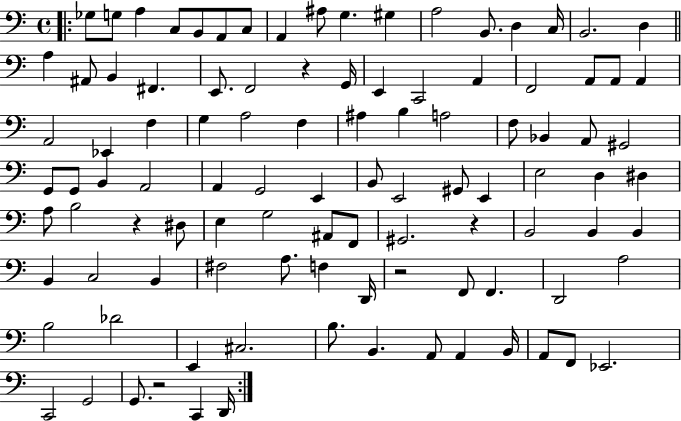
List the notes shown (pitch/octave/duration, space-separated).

Gb3/e G3/e A3/q C3/e B2/e A2/e C3/e A2/q A#3/e G3/q. G#3/q A3/h B2/e. D3/q C3/s B2/h. D3/q A3/q A#2/e B2/q F#2/q. E2/e. F2/h R/q G2/s E2/q C2/h A2/q F2/h A2/e A2/e A2/q A2/h Eb2/q F3/q G3/q A3/h F3/q A#3/q B3/q A3/h F3/e Bb2/q A2/e G#2/h G2/e G2/e B2/q A2/h A2/q G2/h E2/q B2/e E2/h G#2/e E2/q E3/h D3/q D#3/q A3/e B3/h R/q D#3/e E3/q G3/h A#2/e F2/e G#2/h. R/q B2/h B2/q B2/q B2/q C3/h B2/q F#3/h A3/e. F3/q D2/s R/h F2/e F2/q. D2/h A3/h B3/h Db4/h E2/q C#3/h. B3/e. B2/q. A2/e A2/q B2/s A2/e F2/e Eb2/h. C2/h G2/h G2/e. R/h C2/q D2/s